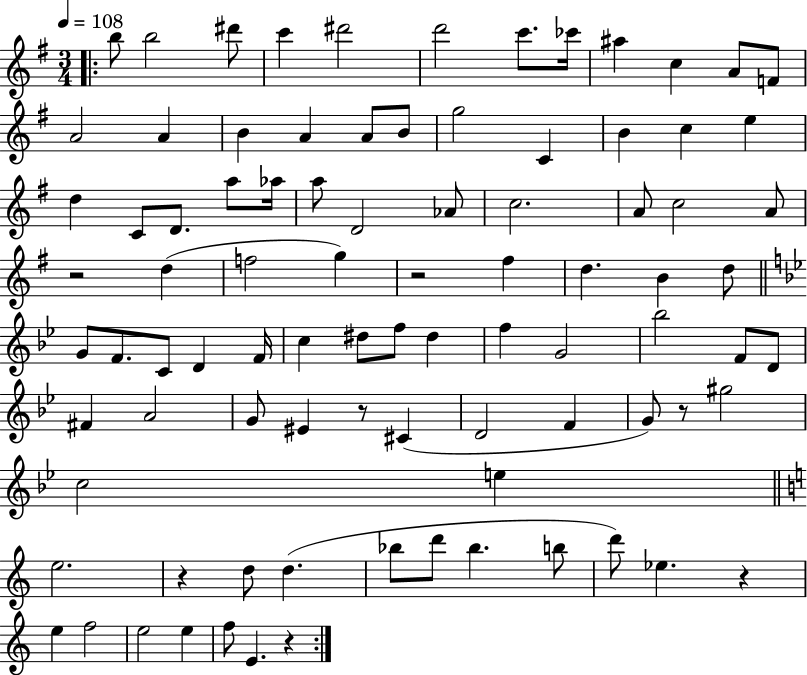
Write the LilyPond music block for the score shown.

{
  \clef treble
  \numericTimeSignature
  \time 3/4
  \key g \major
  \tempo 4 = 108
  \repeat volta 2 { \bar ".|:" b''8 b''2 dis'''8 | c'''4 dis'''2 | d'''2 c'''8. ces'''16 | ais''4 c''4 a'8 f'8 | \break a'2 a'4 | b'4 a'4 a'8 b'8 | g''2 c'4 | b'4 c''4 e''4 | \break d''4 c'8 d'8. a''8 aes''16 | a''8 d'2 aes'8 | c''2. | a'8 c''2 a'8 | \break r2 d''4( | f''2 g''4) | r2 fis''4 | d''4. b'4 d''8 | \break \bar "||" \break \key bes \major g'8 f'8. c'8 d'4 f'16 | c''4 dis''8 f''8 dis''4 | f''4 g'2 | bes''2 f'8 d'8 | \break fis'4 a'2 | g'8 eis'4 r8 cis'4( | d'2 f'4 | g'8) r8 gis''2 | \break c''2 e''4 | \bar "||" \break \key a \minor e''2. | r4 d''8 d''4.( | bes''8 d'''8 bes''4. b''8 | d'''8) ees''4. r4 | \break e''4 f''2 | e''2 e''4 | f''8 e'4. r4 | }
}